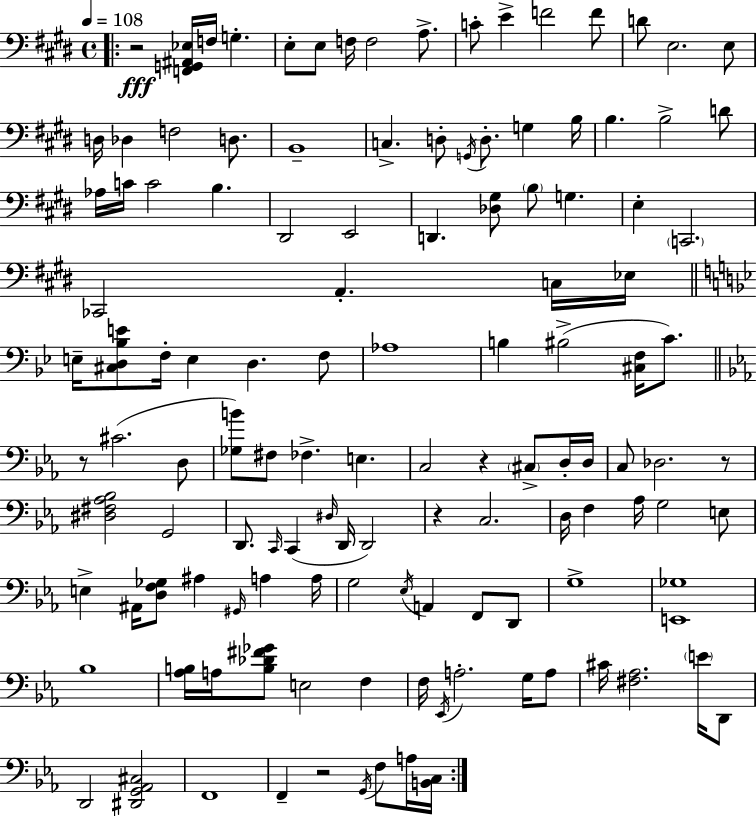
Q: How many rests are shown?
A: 6